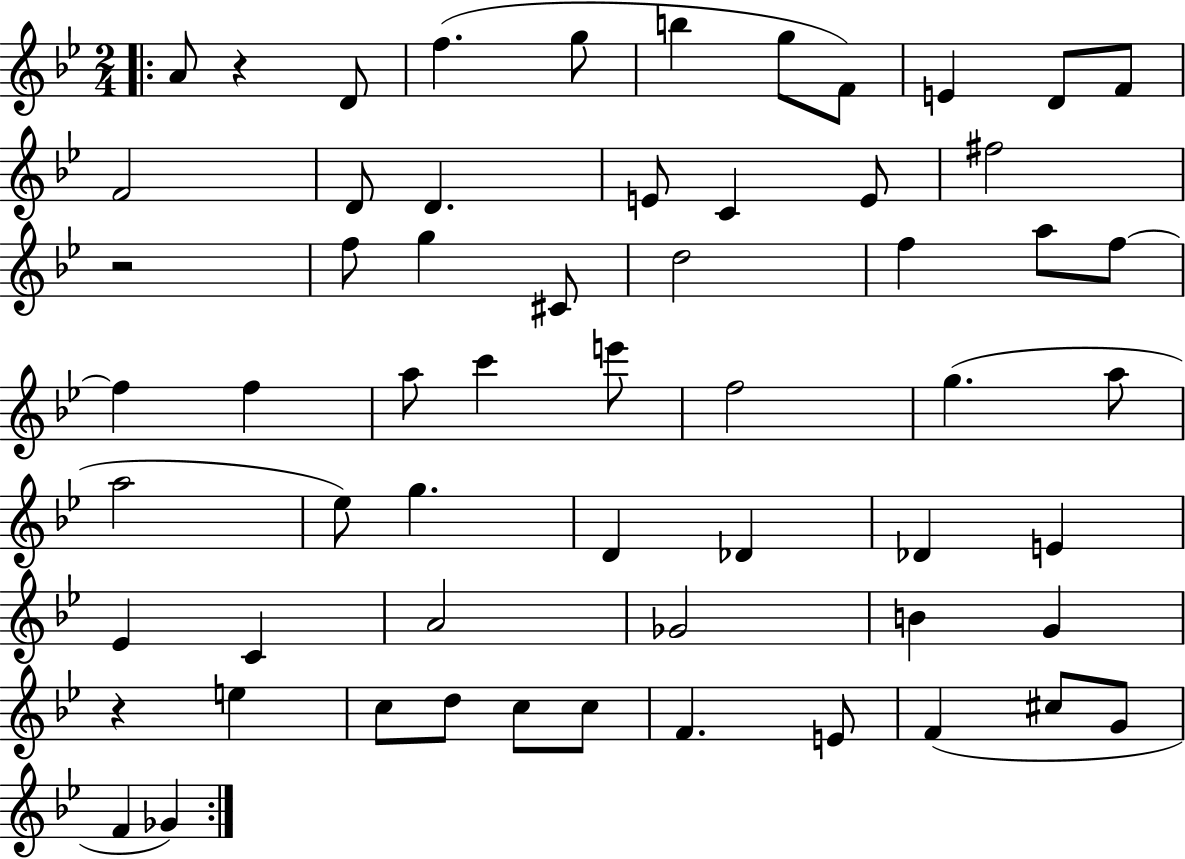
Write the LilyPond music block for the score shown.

{
  \clef treble
  \numericTimeSignature
  \time 2/4
  \key bes \major
  \repeat volta 2 { \bar ".|:" a'8 r4 d'8 | f''4.( g''8 | b''4 g''8 f'8) | e'4 d'8 f'8 | \break f'2 | d'8 d'4. | e'8 c'4 e'8 | fis''2 | \break r2 | f''8 g''4 cis'8 | d''2 | f''4 a''8 f''8~ | \break f''4 f''4 | a''8 c'''4 e'''8 | f''2 | g''4.( a''8 | \break a''2 | ees''8) g''4. | d'4 des'4 | des'4 e'4 | \break ees'4 c'4 | a'2 | ges'2 | b'4 g'4 | \break r4 e''4 | c''8 d''8 c''8 c''8 | f'4. e'8 | f'4( cis''8 g'8 | \break f'4 ges'4) | }
}